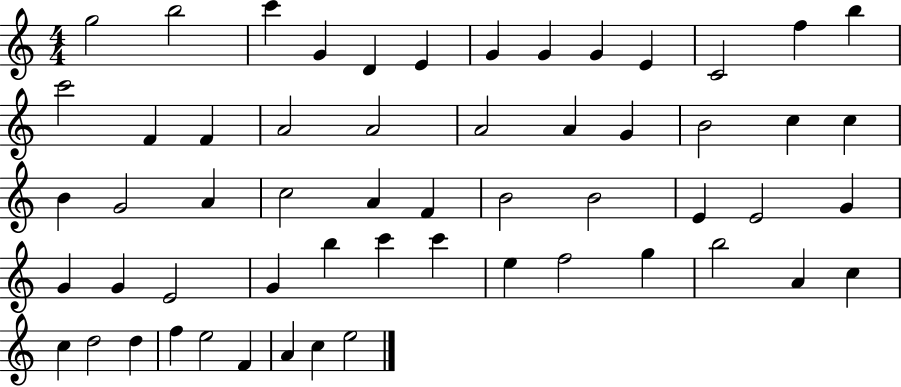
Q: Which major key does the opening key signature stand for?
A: C major